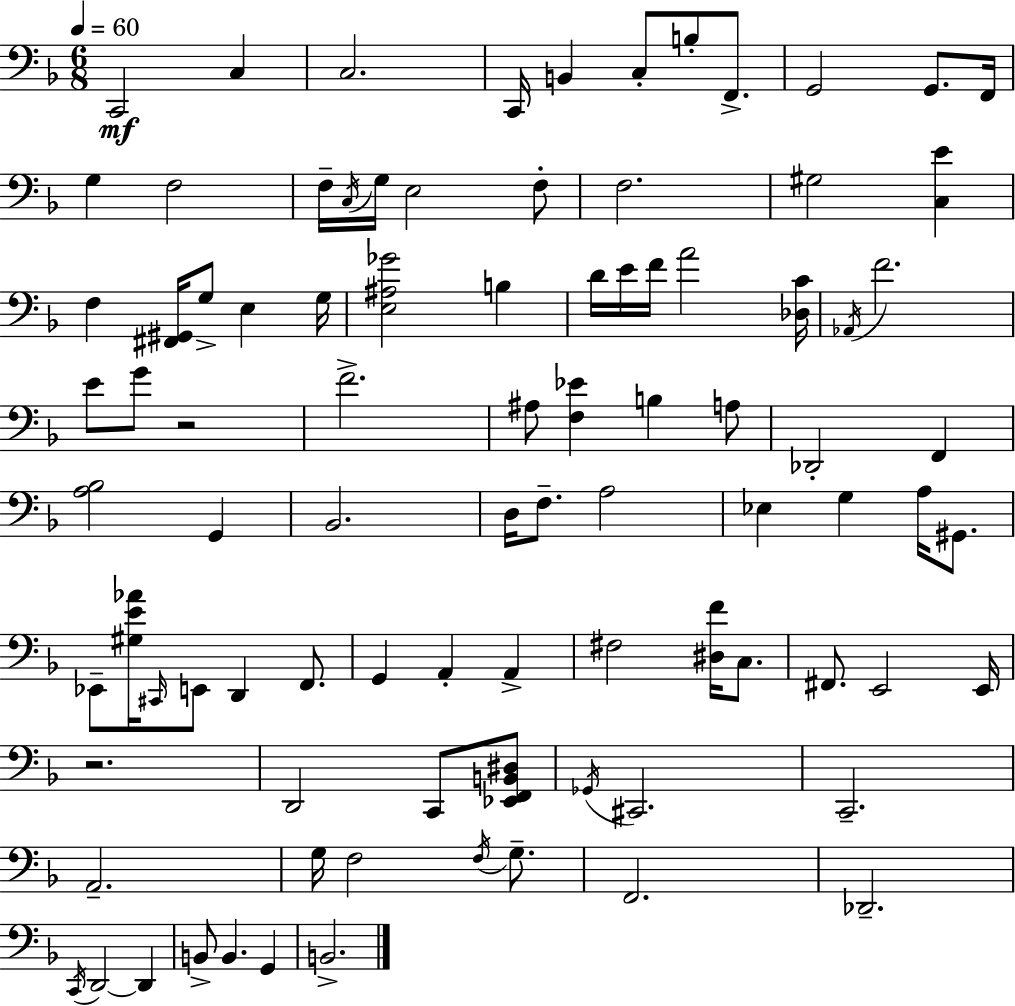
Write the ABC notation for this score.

X:1
T:
M:6/8
L:1/8
Q:1/4=60
K:F clef=bass
!mf!C,,4 C,2 | C,6 | C,,/2 =B,,2 .C, .=B, !accent!F,,3/2 | G,,4 G,,3/2 F,,/2 |
G,2 F,4 | !tenuto!F,/2 {/C,/2} G,/2 E,4 .F, | F,6 | ^G,4 [C,E]2 |
F,2 [^F,,^G,,]/2 !accent!=G, E,2 =G,/2 | [E,^A,_G]4 =B,2 | D/2 E/2 F/2 A4 [_D,C]/2 | {/_A,,/2} F6 |
E G z4 | !accent!F6 | ^A, [F,_E]2 =B,2 =A, | ._D,,4 F,,2 |
[A,B,]4 G,,2 | B,,6 | D,/2 !tenuto!F,3/2 A,4 | _E,2 G,2 A,/2 ^G,,3/2 |
!tenuto!_E,, [^G,=E_A]/2 {^C,,/2} =E,, D,,2 F,,3/2 | G,,2 .A,,2 !accent!A,,2 | ^F,4 [^D,=F]/2 C,3/2 | ^F,,3/2 E,,4 E,,/2 |
z6 | D,,4 C,, [_E,,F,,=B,,^D,] | {/_G,,/2} ^C,,6 | !tenuto!C,,6 |
!tenuto!A,,6 | G,/2 F,4 {/F,/2} !tenuto!G,3/2 | F,,6 | !tenuto!_D,,6 |
{/C,,/2} D,,4- D,,2 | !accent!=B,, =B,,3 G,,2 | !accent!=B,,6 |]